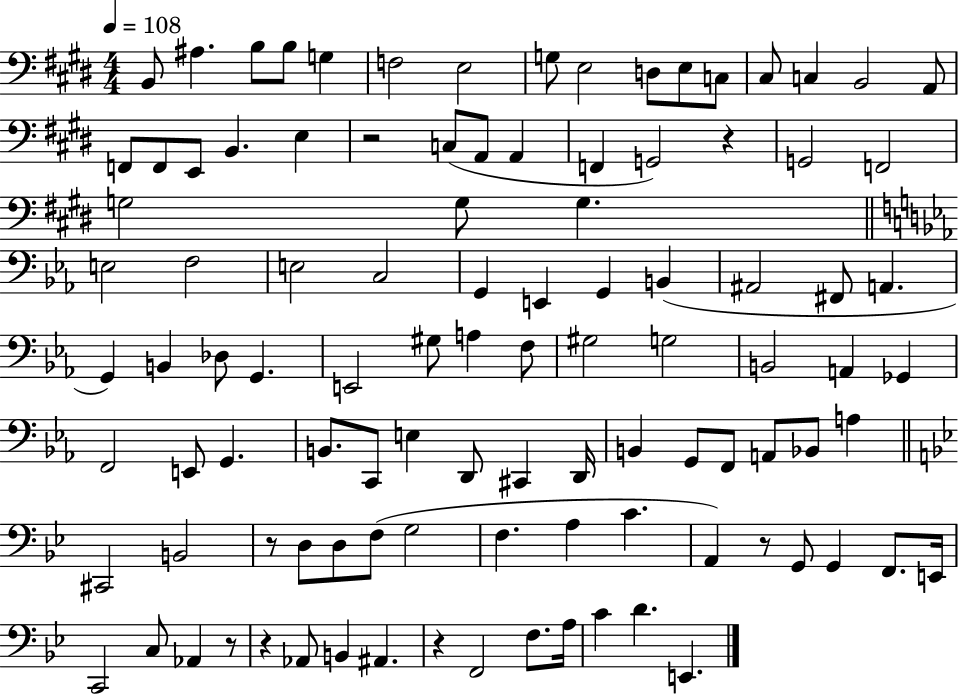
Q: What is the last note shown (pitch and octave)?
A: E2